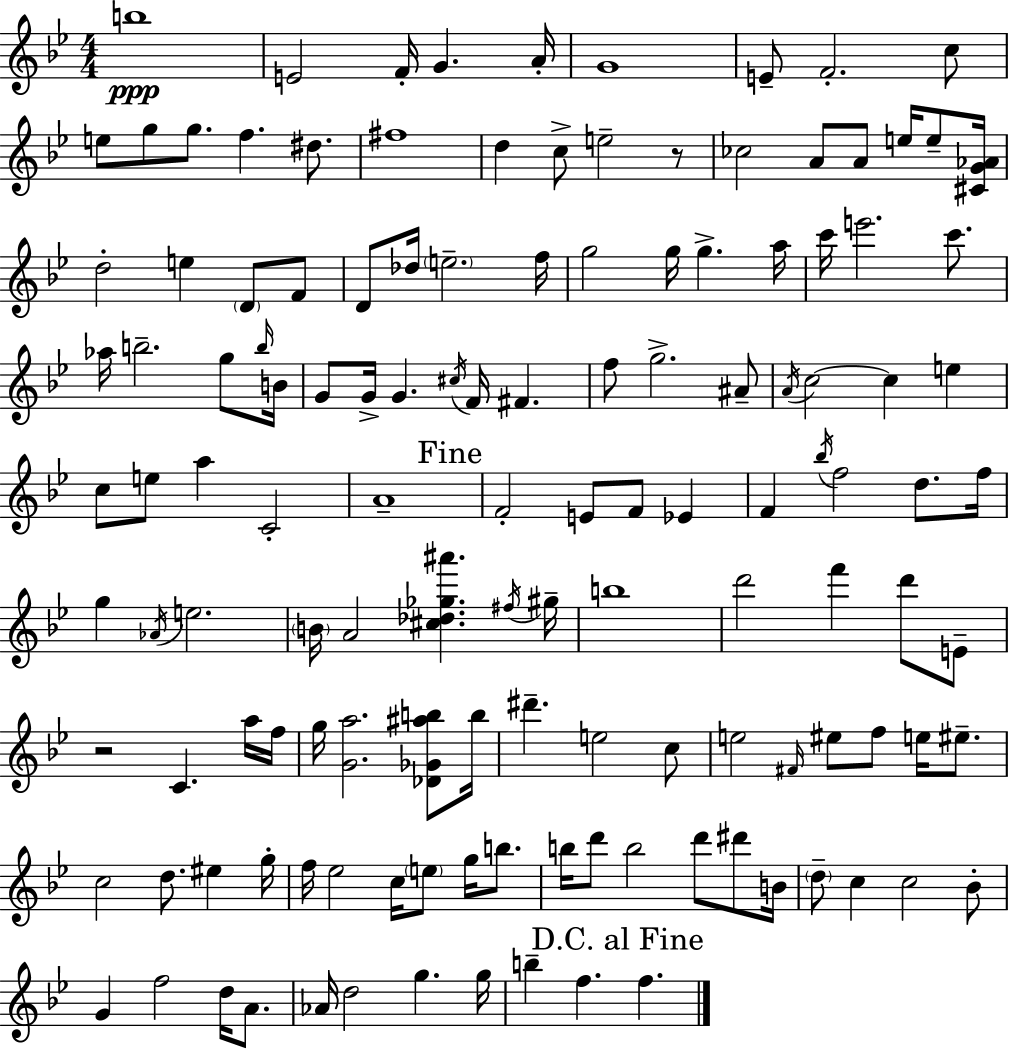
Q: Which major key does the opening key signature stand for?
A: Bb major